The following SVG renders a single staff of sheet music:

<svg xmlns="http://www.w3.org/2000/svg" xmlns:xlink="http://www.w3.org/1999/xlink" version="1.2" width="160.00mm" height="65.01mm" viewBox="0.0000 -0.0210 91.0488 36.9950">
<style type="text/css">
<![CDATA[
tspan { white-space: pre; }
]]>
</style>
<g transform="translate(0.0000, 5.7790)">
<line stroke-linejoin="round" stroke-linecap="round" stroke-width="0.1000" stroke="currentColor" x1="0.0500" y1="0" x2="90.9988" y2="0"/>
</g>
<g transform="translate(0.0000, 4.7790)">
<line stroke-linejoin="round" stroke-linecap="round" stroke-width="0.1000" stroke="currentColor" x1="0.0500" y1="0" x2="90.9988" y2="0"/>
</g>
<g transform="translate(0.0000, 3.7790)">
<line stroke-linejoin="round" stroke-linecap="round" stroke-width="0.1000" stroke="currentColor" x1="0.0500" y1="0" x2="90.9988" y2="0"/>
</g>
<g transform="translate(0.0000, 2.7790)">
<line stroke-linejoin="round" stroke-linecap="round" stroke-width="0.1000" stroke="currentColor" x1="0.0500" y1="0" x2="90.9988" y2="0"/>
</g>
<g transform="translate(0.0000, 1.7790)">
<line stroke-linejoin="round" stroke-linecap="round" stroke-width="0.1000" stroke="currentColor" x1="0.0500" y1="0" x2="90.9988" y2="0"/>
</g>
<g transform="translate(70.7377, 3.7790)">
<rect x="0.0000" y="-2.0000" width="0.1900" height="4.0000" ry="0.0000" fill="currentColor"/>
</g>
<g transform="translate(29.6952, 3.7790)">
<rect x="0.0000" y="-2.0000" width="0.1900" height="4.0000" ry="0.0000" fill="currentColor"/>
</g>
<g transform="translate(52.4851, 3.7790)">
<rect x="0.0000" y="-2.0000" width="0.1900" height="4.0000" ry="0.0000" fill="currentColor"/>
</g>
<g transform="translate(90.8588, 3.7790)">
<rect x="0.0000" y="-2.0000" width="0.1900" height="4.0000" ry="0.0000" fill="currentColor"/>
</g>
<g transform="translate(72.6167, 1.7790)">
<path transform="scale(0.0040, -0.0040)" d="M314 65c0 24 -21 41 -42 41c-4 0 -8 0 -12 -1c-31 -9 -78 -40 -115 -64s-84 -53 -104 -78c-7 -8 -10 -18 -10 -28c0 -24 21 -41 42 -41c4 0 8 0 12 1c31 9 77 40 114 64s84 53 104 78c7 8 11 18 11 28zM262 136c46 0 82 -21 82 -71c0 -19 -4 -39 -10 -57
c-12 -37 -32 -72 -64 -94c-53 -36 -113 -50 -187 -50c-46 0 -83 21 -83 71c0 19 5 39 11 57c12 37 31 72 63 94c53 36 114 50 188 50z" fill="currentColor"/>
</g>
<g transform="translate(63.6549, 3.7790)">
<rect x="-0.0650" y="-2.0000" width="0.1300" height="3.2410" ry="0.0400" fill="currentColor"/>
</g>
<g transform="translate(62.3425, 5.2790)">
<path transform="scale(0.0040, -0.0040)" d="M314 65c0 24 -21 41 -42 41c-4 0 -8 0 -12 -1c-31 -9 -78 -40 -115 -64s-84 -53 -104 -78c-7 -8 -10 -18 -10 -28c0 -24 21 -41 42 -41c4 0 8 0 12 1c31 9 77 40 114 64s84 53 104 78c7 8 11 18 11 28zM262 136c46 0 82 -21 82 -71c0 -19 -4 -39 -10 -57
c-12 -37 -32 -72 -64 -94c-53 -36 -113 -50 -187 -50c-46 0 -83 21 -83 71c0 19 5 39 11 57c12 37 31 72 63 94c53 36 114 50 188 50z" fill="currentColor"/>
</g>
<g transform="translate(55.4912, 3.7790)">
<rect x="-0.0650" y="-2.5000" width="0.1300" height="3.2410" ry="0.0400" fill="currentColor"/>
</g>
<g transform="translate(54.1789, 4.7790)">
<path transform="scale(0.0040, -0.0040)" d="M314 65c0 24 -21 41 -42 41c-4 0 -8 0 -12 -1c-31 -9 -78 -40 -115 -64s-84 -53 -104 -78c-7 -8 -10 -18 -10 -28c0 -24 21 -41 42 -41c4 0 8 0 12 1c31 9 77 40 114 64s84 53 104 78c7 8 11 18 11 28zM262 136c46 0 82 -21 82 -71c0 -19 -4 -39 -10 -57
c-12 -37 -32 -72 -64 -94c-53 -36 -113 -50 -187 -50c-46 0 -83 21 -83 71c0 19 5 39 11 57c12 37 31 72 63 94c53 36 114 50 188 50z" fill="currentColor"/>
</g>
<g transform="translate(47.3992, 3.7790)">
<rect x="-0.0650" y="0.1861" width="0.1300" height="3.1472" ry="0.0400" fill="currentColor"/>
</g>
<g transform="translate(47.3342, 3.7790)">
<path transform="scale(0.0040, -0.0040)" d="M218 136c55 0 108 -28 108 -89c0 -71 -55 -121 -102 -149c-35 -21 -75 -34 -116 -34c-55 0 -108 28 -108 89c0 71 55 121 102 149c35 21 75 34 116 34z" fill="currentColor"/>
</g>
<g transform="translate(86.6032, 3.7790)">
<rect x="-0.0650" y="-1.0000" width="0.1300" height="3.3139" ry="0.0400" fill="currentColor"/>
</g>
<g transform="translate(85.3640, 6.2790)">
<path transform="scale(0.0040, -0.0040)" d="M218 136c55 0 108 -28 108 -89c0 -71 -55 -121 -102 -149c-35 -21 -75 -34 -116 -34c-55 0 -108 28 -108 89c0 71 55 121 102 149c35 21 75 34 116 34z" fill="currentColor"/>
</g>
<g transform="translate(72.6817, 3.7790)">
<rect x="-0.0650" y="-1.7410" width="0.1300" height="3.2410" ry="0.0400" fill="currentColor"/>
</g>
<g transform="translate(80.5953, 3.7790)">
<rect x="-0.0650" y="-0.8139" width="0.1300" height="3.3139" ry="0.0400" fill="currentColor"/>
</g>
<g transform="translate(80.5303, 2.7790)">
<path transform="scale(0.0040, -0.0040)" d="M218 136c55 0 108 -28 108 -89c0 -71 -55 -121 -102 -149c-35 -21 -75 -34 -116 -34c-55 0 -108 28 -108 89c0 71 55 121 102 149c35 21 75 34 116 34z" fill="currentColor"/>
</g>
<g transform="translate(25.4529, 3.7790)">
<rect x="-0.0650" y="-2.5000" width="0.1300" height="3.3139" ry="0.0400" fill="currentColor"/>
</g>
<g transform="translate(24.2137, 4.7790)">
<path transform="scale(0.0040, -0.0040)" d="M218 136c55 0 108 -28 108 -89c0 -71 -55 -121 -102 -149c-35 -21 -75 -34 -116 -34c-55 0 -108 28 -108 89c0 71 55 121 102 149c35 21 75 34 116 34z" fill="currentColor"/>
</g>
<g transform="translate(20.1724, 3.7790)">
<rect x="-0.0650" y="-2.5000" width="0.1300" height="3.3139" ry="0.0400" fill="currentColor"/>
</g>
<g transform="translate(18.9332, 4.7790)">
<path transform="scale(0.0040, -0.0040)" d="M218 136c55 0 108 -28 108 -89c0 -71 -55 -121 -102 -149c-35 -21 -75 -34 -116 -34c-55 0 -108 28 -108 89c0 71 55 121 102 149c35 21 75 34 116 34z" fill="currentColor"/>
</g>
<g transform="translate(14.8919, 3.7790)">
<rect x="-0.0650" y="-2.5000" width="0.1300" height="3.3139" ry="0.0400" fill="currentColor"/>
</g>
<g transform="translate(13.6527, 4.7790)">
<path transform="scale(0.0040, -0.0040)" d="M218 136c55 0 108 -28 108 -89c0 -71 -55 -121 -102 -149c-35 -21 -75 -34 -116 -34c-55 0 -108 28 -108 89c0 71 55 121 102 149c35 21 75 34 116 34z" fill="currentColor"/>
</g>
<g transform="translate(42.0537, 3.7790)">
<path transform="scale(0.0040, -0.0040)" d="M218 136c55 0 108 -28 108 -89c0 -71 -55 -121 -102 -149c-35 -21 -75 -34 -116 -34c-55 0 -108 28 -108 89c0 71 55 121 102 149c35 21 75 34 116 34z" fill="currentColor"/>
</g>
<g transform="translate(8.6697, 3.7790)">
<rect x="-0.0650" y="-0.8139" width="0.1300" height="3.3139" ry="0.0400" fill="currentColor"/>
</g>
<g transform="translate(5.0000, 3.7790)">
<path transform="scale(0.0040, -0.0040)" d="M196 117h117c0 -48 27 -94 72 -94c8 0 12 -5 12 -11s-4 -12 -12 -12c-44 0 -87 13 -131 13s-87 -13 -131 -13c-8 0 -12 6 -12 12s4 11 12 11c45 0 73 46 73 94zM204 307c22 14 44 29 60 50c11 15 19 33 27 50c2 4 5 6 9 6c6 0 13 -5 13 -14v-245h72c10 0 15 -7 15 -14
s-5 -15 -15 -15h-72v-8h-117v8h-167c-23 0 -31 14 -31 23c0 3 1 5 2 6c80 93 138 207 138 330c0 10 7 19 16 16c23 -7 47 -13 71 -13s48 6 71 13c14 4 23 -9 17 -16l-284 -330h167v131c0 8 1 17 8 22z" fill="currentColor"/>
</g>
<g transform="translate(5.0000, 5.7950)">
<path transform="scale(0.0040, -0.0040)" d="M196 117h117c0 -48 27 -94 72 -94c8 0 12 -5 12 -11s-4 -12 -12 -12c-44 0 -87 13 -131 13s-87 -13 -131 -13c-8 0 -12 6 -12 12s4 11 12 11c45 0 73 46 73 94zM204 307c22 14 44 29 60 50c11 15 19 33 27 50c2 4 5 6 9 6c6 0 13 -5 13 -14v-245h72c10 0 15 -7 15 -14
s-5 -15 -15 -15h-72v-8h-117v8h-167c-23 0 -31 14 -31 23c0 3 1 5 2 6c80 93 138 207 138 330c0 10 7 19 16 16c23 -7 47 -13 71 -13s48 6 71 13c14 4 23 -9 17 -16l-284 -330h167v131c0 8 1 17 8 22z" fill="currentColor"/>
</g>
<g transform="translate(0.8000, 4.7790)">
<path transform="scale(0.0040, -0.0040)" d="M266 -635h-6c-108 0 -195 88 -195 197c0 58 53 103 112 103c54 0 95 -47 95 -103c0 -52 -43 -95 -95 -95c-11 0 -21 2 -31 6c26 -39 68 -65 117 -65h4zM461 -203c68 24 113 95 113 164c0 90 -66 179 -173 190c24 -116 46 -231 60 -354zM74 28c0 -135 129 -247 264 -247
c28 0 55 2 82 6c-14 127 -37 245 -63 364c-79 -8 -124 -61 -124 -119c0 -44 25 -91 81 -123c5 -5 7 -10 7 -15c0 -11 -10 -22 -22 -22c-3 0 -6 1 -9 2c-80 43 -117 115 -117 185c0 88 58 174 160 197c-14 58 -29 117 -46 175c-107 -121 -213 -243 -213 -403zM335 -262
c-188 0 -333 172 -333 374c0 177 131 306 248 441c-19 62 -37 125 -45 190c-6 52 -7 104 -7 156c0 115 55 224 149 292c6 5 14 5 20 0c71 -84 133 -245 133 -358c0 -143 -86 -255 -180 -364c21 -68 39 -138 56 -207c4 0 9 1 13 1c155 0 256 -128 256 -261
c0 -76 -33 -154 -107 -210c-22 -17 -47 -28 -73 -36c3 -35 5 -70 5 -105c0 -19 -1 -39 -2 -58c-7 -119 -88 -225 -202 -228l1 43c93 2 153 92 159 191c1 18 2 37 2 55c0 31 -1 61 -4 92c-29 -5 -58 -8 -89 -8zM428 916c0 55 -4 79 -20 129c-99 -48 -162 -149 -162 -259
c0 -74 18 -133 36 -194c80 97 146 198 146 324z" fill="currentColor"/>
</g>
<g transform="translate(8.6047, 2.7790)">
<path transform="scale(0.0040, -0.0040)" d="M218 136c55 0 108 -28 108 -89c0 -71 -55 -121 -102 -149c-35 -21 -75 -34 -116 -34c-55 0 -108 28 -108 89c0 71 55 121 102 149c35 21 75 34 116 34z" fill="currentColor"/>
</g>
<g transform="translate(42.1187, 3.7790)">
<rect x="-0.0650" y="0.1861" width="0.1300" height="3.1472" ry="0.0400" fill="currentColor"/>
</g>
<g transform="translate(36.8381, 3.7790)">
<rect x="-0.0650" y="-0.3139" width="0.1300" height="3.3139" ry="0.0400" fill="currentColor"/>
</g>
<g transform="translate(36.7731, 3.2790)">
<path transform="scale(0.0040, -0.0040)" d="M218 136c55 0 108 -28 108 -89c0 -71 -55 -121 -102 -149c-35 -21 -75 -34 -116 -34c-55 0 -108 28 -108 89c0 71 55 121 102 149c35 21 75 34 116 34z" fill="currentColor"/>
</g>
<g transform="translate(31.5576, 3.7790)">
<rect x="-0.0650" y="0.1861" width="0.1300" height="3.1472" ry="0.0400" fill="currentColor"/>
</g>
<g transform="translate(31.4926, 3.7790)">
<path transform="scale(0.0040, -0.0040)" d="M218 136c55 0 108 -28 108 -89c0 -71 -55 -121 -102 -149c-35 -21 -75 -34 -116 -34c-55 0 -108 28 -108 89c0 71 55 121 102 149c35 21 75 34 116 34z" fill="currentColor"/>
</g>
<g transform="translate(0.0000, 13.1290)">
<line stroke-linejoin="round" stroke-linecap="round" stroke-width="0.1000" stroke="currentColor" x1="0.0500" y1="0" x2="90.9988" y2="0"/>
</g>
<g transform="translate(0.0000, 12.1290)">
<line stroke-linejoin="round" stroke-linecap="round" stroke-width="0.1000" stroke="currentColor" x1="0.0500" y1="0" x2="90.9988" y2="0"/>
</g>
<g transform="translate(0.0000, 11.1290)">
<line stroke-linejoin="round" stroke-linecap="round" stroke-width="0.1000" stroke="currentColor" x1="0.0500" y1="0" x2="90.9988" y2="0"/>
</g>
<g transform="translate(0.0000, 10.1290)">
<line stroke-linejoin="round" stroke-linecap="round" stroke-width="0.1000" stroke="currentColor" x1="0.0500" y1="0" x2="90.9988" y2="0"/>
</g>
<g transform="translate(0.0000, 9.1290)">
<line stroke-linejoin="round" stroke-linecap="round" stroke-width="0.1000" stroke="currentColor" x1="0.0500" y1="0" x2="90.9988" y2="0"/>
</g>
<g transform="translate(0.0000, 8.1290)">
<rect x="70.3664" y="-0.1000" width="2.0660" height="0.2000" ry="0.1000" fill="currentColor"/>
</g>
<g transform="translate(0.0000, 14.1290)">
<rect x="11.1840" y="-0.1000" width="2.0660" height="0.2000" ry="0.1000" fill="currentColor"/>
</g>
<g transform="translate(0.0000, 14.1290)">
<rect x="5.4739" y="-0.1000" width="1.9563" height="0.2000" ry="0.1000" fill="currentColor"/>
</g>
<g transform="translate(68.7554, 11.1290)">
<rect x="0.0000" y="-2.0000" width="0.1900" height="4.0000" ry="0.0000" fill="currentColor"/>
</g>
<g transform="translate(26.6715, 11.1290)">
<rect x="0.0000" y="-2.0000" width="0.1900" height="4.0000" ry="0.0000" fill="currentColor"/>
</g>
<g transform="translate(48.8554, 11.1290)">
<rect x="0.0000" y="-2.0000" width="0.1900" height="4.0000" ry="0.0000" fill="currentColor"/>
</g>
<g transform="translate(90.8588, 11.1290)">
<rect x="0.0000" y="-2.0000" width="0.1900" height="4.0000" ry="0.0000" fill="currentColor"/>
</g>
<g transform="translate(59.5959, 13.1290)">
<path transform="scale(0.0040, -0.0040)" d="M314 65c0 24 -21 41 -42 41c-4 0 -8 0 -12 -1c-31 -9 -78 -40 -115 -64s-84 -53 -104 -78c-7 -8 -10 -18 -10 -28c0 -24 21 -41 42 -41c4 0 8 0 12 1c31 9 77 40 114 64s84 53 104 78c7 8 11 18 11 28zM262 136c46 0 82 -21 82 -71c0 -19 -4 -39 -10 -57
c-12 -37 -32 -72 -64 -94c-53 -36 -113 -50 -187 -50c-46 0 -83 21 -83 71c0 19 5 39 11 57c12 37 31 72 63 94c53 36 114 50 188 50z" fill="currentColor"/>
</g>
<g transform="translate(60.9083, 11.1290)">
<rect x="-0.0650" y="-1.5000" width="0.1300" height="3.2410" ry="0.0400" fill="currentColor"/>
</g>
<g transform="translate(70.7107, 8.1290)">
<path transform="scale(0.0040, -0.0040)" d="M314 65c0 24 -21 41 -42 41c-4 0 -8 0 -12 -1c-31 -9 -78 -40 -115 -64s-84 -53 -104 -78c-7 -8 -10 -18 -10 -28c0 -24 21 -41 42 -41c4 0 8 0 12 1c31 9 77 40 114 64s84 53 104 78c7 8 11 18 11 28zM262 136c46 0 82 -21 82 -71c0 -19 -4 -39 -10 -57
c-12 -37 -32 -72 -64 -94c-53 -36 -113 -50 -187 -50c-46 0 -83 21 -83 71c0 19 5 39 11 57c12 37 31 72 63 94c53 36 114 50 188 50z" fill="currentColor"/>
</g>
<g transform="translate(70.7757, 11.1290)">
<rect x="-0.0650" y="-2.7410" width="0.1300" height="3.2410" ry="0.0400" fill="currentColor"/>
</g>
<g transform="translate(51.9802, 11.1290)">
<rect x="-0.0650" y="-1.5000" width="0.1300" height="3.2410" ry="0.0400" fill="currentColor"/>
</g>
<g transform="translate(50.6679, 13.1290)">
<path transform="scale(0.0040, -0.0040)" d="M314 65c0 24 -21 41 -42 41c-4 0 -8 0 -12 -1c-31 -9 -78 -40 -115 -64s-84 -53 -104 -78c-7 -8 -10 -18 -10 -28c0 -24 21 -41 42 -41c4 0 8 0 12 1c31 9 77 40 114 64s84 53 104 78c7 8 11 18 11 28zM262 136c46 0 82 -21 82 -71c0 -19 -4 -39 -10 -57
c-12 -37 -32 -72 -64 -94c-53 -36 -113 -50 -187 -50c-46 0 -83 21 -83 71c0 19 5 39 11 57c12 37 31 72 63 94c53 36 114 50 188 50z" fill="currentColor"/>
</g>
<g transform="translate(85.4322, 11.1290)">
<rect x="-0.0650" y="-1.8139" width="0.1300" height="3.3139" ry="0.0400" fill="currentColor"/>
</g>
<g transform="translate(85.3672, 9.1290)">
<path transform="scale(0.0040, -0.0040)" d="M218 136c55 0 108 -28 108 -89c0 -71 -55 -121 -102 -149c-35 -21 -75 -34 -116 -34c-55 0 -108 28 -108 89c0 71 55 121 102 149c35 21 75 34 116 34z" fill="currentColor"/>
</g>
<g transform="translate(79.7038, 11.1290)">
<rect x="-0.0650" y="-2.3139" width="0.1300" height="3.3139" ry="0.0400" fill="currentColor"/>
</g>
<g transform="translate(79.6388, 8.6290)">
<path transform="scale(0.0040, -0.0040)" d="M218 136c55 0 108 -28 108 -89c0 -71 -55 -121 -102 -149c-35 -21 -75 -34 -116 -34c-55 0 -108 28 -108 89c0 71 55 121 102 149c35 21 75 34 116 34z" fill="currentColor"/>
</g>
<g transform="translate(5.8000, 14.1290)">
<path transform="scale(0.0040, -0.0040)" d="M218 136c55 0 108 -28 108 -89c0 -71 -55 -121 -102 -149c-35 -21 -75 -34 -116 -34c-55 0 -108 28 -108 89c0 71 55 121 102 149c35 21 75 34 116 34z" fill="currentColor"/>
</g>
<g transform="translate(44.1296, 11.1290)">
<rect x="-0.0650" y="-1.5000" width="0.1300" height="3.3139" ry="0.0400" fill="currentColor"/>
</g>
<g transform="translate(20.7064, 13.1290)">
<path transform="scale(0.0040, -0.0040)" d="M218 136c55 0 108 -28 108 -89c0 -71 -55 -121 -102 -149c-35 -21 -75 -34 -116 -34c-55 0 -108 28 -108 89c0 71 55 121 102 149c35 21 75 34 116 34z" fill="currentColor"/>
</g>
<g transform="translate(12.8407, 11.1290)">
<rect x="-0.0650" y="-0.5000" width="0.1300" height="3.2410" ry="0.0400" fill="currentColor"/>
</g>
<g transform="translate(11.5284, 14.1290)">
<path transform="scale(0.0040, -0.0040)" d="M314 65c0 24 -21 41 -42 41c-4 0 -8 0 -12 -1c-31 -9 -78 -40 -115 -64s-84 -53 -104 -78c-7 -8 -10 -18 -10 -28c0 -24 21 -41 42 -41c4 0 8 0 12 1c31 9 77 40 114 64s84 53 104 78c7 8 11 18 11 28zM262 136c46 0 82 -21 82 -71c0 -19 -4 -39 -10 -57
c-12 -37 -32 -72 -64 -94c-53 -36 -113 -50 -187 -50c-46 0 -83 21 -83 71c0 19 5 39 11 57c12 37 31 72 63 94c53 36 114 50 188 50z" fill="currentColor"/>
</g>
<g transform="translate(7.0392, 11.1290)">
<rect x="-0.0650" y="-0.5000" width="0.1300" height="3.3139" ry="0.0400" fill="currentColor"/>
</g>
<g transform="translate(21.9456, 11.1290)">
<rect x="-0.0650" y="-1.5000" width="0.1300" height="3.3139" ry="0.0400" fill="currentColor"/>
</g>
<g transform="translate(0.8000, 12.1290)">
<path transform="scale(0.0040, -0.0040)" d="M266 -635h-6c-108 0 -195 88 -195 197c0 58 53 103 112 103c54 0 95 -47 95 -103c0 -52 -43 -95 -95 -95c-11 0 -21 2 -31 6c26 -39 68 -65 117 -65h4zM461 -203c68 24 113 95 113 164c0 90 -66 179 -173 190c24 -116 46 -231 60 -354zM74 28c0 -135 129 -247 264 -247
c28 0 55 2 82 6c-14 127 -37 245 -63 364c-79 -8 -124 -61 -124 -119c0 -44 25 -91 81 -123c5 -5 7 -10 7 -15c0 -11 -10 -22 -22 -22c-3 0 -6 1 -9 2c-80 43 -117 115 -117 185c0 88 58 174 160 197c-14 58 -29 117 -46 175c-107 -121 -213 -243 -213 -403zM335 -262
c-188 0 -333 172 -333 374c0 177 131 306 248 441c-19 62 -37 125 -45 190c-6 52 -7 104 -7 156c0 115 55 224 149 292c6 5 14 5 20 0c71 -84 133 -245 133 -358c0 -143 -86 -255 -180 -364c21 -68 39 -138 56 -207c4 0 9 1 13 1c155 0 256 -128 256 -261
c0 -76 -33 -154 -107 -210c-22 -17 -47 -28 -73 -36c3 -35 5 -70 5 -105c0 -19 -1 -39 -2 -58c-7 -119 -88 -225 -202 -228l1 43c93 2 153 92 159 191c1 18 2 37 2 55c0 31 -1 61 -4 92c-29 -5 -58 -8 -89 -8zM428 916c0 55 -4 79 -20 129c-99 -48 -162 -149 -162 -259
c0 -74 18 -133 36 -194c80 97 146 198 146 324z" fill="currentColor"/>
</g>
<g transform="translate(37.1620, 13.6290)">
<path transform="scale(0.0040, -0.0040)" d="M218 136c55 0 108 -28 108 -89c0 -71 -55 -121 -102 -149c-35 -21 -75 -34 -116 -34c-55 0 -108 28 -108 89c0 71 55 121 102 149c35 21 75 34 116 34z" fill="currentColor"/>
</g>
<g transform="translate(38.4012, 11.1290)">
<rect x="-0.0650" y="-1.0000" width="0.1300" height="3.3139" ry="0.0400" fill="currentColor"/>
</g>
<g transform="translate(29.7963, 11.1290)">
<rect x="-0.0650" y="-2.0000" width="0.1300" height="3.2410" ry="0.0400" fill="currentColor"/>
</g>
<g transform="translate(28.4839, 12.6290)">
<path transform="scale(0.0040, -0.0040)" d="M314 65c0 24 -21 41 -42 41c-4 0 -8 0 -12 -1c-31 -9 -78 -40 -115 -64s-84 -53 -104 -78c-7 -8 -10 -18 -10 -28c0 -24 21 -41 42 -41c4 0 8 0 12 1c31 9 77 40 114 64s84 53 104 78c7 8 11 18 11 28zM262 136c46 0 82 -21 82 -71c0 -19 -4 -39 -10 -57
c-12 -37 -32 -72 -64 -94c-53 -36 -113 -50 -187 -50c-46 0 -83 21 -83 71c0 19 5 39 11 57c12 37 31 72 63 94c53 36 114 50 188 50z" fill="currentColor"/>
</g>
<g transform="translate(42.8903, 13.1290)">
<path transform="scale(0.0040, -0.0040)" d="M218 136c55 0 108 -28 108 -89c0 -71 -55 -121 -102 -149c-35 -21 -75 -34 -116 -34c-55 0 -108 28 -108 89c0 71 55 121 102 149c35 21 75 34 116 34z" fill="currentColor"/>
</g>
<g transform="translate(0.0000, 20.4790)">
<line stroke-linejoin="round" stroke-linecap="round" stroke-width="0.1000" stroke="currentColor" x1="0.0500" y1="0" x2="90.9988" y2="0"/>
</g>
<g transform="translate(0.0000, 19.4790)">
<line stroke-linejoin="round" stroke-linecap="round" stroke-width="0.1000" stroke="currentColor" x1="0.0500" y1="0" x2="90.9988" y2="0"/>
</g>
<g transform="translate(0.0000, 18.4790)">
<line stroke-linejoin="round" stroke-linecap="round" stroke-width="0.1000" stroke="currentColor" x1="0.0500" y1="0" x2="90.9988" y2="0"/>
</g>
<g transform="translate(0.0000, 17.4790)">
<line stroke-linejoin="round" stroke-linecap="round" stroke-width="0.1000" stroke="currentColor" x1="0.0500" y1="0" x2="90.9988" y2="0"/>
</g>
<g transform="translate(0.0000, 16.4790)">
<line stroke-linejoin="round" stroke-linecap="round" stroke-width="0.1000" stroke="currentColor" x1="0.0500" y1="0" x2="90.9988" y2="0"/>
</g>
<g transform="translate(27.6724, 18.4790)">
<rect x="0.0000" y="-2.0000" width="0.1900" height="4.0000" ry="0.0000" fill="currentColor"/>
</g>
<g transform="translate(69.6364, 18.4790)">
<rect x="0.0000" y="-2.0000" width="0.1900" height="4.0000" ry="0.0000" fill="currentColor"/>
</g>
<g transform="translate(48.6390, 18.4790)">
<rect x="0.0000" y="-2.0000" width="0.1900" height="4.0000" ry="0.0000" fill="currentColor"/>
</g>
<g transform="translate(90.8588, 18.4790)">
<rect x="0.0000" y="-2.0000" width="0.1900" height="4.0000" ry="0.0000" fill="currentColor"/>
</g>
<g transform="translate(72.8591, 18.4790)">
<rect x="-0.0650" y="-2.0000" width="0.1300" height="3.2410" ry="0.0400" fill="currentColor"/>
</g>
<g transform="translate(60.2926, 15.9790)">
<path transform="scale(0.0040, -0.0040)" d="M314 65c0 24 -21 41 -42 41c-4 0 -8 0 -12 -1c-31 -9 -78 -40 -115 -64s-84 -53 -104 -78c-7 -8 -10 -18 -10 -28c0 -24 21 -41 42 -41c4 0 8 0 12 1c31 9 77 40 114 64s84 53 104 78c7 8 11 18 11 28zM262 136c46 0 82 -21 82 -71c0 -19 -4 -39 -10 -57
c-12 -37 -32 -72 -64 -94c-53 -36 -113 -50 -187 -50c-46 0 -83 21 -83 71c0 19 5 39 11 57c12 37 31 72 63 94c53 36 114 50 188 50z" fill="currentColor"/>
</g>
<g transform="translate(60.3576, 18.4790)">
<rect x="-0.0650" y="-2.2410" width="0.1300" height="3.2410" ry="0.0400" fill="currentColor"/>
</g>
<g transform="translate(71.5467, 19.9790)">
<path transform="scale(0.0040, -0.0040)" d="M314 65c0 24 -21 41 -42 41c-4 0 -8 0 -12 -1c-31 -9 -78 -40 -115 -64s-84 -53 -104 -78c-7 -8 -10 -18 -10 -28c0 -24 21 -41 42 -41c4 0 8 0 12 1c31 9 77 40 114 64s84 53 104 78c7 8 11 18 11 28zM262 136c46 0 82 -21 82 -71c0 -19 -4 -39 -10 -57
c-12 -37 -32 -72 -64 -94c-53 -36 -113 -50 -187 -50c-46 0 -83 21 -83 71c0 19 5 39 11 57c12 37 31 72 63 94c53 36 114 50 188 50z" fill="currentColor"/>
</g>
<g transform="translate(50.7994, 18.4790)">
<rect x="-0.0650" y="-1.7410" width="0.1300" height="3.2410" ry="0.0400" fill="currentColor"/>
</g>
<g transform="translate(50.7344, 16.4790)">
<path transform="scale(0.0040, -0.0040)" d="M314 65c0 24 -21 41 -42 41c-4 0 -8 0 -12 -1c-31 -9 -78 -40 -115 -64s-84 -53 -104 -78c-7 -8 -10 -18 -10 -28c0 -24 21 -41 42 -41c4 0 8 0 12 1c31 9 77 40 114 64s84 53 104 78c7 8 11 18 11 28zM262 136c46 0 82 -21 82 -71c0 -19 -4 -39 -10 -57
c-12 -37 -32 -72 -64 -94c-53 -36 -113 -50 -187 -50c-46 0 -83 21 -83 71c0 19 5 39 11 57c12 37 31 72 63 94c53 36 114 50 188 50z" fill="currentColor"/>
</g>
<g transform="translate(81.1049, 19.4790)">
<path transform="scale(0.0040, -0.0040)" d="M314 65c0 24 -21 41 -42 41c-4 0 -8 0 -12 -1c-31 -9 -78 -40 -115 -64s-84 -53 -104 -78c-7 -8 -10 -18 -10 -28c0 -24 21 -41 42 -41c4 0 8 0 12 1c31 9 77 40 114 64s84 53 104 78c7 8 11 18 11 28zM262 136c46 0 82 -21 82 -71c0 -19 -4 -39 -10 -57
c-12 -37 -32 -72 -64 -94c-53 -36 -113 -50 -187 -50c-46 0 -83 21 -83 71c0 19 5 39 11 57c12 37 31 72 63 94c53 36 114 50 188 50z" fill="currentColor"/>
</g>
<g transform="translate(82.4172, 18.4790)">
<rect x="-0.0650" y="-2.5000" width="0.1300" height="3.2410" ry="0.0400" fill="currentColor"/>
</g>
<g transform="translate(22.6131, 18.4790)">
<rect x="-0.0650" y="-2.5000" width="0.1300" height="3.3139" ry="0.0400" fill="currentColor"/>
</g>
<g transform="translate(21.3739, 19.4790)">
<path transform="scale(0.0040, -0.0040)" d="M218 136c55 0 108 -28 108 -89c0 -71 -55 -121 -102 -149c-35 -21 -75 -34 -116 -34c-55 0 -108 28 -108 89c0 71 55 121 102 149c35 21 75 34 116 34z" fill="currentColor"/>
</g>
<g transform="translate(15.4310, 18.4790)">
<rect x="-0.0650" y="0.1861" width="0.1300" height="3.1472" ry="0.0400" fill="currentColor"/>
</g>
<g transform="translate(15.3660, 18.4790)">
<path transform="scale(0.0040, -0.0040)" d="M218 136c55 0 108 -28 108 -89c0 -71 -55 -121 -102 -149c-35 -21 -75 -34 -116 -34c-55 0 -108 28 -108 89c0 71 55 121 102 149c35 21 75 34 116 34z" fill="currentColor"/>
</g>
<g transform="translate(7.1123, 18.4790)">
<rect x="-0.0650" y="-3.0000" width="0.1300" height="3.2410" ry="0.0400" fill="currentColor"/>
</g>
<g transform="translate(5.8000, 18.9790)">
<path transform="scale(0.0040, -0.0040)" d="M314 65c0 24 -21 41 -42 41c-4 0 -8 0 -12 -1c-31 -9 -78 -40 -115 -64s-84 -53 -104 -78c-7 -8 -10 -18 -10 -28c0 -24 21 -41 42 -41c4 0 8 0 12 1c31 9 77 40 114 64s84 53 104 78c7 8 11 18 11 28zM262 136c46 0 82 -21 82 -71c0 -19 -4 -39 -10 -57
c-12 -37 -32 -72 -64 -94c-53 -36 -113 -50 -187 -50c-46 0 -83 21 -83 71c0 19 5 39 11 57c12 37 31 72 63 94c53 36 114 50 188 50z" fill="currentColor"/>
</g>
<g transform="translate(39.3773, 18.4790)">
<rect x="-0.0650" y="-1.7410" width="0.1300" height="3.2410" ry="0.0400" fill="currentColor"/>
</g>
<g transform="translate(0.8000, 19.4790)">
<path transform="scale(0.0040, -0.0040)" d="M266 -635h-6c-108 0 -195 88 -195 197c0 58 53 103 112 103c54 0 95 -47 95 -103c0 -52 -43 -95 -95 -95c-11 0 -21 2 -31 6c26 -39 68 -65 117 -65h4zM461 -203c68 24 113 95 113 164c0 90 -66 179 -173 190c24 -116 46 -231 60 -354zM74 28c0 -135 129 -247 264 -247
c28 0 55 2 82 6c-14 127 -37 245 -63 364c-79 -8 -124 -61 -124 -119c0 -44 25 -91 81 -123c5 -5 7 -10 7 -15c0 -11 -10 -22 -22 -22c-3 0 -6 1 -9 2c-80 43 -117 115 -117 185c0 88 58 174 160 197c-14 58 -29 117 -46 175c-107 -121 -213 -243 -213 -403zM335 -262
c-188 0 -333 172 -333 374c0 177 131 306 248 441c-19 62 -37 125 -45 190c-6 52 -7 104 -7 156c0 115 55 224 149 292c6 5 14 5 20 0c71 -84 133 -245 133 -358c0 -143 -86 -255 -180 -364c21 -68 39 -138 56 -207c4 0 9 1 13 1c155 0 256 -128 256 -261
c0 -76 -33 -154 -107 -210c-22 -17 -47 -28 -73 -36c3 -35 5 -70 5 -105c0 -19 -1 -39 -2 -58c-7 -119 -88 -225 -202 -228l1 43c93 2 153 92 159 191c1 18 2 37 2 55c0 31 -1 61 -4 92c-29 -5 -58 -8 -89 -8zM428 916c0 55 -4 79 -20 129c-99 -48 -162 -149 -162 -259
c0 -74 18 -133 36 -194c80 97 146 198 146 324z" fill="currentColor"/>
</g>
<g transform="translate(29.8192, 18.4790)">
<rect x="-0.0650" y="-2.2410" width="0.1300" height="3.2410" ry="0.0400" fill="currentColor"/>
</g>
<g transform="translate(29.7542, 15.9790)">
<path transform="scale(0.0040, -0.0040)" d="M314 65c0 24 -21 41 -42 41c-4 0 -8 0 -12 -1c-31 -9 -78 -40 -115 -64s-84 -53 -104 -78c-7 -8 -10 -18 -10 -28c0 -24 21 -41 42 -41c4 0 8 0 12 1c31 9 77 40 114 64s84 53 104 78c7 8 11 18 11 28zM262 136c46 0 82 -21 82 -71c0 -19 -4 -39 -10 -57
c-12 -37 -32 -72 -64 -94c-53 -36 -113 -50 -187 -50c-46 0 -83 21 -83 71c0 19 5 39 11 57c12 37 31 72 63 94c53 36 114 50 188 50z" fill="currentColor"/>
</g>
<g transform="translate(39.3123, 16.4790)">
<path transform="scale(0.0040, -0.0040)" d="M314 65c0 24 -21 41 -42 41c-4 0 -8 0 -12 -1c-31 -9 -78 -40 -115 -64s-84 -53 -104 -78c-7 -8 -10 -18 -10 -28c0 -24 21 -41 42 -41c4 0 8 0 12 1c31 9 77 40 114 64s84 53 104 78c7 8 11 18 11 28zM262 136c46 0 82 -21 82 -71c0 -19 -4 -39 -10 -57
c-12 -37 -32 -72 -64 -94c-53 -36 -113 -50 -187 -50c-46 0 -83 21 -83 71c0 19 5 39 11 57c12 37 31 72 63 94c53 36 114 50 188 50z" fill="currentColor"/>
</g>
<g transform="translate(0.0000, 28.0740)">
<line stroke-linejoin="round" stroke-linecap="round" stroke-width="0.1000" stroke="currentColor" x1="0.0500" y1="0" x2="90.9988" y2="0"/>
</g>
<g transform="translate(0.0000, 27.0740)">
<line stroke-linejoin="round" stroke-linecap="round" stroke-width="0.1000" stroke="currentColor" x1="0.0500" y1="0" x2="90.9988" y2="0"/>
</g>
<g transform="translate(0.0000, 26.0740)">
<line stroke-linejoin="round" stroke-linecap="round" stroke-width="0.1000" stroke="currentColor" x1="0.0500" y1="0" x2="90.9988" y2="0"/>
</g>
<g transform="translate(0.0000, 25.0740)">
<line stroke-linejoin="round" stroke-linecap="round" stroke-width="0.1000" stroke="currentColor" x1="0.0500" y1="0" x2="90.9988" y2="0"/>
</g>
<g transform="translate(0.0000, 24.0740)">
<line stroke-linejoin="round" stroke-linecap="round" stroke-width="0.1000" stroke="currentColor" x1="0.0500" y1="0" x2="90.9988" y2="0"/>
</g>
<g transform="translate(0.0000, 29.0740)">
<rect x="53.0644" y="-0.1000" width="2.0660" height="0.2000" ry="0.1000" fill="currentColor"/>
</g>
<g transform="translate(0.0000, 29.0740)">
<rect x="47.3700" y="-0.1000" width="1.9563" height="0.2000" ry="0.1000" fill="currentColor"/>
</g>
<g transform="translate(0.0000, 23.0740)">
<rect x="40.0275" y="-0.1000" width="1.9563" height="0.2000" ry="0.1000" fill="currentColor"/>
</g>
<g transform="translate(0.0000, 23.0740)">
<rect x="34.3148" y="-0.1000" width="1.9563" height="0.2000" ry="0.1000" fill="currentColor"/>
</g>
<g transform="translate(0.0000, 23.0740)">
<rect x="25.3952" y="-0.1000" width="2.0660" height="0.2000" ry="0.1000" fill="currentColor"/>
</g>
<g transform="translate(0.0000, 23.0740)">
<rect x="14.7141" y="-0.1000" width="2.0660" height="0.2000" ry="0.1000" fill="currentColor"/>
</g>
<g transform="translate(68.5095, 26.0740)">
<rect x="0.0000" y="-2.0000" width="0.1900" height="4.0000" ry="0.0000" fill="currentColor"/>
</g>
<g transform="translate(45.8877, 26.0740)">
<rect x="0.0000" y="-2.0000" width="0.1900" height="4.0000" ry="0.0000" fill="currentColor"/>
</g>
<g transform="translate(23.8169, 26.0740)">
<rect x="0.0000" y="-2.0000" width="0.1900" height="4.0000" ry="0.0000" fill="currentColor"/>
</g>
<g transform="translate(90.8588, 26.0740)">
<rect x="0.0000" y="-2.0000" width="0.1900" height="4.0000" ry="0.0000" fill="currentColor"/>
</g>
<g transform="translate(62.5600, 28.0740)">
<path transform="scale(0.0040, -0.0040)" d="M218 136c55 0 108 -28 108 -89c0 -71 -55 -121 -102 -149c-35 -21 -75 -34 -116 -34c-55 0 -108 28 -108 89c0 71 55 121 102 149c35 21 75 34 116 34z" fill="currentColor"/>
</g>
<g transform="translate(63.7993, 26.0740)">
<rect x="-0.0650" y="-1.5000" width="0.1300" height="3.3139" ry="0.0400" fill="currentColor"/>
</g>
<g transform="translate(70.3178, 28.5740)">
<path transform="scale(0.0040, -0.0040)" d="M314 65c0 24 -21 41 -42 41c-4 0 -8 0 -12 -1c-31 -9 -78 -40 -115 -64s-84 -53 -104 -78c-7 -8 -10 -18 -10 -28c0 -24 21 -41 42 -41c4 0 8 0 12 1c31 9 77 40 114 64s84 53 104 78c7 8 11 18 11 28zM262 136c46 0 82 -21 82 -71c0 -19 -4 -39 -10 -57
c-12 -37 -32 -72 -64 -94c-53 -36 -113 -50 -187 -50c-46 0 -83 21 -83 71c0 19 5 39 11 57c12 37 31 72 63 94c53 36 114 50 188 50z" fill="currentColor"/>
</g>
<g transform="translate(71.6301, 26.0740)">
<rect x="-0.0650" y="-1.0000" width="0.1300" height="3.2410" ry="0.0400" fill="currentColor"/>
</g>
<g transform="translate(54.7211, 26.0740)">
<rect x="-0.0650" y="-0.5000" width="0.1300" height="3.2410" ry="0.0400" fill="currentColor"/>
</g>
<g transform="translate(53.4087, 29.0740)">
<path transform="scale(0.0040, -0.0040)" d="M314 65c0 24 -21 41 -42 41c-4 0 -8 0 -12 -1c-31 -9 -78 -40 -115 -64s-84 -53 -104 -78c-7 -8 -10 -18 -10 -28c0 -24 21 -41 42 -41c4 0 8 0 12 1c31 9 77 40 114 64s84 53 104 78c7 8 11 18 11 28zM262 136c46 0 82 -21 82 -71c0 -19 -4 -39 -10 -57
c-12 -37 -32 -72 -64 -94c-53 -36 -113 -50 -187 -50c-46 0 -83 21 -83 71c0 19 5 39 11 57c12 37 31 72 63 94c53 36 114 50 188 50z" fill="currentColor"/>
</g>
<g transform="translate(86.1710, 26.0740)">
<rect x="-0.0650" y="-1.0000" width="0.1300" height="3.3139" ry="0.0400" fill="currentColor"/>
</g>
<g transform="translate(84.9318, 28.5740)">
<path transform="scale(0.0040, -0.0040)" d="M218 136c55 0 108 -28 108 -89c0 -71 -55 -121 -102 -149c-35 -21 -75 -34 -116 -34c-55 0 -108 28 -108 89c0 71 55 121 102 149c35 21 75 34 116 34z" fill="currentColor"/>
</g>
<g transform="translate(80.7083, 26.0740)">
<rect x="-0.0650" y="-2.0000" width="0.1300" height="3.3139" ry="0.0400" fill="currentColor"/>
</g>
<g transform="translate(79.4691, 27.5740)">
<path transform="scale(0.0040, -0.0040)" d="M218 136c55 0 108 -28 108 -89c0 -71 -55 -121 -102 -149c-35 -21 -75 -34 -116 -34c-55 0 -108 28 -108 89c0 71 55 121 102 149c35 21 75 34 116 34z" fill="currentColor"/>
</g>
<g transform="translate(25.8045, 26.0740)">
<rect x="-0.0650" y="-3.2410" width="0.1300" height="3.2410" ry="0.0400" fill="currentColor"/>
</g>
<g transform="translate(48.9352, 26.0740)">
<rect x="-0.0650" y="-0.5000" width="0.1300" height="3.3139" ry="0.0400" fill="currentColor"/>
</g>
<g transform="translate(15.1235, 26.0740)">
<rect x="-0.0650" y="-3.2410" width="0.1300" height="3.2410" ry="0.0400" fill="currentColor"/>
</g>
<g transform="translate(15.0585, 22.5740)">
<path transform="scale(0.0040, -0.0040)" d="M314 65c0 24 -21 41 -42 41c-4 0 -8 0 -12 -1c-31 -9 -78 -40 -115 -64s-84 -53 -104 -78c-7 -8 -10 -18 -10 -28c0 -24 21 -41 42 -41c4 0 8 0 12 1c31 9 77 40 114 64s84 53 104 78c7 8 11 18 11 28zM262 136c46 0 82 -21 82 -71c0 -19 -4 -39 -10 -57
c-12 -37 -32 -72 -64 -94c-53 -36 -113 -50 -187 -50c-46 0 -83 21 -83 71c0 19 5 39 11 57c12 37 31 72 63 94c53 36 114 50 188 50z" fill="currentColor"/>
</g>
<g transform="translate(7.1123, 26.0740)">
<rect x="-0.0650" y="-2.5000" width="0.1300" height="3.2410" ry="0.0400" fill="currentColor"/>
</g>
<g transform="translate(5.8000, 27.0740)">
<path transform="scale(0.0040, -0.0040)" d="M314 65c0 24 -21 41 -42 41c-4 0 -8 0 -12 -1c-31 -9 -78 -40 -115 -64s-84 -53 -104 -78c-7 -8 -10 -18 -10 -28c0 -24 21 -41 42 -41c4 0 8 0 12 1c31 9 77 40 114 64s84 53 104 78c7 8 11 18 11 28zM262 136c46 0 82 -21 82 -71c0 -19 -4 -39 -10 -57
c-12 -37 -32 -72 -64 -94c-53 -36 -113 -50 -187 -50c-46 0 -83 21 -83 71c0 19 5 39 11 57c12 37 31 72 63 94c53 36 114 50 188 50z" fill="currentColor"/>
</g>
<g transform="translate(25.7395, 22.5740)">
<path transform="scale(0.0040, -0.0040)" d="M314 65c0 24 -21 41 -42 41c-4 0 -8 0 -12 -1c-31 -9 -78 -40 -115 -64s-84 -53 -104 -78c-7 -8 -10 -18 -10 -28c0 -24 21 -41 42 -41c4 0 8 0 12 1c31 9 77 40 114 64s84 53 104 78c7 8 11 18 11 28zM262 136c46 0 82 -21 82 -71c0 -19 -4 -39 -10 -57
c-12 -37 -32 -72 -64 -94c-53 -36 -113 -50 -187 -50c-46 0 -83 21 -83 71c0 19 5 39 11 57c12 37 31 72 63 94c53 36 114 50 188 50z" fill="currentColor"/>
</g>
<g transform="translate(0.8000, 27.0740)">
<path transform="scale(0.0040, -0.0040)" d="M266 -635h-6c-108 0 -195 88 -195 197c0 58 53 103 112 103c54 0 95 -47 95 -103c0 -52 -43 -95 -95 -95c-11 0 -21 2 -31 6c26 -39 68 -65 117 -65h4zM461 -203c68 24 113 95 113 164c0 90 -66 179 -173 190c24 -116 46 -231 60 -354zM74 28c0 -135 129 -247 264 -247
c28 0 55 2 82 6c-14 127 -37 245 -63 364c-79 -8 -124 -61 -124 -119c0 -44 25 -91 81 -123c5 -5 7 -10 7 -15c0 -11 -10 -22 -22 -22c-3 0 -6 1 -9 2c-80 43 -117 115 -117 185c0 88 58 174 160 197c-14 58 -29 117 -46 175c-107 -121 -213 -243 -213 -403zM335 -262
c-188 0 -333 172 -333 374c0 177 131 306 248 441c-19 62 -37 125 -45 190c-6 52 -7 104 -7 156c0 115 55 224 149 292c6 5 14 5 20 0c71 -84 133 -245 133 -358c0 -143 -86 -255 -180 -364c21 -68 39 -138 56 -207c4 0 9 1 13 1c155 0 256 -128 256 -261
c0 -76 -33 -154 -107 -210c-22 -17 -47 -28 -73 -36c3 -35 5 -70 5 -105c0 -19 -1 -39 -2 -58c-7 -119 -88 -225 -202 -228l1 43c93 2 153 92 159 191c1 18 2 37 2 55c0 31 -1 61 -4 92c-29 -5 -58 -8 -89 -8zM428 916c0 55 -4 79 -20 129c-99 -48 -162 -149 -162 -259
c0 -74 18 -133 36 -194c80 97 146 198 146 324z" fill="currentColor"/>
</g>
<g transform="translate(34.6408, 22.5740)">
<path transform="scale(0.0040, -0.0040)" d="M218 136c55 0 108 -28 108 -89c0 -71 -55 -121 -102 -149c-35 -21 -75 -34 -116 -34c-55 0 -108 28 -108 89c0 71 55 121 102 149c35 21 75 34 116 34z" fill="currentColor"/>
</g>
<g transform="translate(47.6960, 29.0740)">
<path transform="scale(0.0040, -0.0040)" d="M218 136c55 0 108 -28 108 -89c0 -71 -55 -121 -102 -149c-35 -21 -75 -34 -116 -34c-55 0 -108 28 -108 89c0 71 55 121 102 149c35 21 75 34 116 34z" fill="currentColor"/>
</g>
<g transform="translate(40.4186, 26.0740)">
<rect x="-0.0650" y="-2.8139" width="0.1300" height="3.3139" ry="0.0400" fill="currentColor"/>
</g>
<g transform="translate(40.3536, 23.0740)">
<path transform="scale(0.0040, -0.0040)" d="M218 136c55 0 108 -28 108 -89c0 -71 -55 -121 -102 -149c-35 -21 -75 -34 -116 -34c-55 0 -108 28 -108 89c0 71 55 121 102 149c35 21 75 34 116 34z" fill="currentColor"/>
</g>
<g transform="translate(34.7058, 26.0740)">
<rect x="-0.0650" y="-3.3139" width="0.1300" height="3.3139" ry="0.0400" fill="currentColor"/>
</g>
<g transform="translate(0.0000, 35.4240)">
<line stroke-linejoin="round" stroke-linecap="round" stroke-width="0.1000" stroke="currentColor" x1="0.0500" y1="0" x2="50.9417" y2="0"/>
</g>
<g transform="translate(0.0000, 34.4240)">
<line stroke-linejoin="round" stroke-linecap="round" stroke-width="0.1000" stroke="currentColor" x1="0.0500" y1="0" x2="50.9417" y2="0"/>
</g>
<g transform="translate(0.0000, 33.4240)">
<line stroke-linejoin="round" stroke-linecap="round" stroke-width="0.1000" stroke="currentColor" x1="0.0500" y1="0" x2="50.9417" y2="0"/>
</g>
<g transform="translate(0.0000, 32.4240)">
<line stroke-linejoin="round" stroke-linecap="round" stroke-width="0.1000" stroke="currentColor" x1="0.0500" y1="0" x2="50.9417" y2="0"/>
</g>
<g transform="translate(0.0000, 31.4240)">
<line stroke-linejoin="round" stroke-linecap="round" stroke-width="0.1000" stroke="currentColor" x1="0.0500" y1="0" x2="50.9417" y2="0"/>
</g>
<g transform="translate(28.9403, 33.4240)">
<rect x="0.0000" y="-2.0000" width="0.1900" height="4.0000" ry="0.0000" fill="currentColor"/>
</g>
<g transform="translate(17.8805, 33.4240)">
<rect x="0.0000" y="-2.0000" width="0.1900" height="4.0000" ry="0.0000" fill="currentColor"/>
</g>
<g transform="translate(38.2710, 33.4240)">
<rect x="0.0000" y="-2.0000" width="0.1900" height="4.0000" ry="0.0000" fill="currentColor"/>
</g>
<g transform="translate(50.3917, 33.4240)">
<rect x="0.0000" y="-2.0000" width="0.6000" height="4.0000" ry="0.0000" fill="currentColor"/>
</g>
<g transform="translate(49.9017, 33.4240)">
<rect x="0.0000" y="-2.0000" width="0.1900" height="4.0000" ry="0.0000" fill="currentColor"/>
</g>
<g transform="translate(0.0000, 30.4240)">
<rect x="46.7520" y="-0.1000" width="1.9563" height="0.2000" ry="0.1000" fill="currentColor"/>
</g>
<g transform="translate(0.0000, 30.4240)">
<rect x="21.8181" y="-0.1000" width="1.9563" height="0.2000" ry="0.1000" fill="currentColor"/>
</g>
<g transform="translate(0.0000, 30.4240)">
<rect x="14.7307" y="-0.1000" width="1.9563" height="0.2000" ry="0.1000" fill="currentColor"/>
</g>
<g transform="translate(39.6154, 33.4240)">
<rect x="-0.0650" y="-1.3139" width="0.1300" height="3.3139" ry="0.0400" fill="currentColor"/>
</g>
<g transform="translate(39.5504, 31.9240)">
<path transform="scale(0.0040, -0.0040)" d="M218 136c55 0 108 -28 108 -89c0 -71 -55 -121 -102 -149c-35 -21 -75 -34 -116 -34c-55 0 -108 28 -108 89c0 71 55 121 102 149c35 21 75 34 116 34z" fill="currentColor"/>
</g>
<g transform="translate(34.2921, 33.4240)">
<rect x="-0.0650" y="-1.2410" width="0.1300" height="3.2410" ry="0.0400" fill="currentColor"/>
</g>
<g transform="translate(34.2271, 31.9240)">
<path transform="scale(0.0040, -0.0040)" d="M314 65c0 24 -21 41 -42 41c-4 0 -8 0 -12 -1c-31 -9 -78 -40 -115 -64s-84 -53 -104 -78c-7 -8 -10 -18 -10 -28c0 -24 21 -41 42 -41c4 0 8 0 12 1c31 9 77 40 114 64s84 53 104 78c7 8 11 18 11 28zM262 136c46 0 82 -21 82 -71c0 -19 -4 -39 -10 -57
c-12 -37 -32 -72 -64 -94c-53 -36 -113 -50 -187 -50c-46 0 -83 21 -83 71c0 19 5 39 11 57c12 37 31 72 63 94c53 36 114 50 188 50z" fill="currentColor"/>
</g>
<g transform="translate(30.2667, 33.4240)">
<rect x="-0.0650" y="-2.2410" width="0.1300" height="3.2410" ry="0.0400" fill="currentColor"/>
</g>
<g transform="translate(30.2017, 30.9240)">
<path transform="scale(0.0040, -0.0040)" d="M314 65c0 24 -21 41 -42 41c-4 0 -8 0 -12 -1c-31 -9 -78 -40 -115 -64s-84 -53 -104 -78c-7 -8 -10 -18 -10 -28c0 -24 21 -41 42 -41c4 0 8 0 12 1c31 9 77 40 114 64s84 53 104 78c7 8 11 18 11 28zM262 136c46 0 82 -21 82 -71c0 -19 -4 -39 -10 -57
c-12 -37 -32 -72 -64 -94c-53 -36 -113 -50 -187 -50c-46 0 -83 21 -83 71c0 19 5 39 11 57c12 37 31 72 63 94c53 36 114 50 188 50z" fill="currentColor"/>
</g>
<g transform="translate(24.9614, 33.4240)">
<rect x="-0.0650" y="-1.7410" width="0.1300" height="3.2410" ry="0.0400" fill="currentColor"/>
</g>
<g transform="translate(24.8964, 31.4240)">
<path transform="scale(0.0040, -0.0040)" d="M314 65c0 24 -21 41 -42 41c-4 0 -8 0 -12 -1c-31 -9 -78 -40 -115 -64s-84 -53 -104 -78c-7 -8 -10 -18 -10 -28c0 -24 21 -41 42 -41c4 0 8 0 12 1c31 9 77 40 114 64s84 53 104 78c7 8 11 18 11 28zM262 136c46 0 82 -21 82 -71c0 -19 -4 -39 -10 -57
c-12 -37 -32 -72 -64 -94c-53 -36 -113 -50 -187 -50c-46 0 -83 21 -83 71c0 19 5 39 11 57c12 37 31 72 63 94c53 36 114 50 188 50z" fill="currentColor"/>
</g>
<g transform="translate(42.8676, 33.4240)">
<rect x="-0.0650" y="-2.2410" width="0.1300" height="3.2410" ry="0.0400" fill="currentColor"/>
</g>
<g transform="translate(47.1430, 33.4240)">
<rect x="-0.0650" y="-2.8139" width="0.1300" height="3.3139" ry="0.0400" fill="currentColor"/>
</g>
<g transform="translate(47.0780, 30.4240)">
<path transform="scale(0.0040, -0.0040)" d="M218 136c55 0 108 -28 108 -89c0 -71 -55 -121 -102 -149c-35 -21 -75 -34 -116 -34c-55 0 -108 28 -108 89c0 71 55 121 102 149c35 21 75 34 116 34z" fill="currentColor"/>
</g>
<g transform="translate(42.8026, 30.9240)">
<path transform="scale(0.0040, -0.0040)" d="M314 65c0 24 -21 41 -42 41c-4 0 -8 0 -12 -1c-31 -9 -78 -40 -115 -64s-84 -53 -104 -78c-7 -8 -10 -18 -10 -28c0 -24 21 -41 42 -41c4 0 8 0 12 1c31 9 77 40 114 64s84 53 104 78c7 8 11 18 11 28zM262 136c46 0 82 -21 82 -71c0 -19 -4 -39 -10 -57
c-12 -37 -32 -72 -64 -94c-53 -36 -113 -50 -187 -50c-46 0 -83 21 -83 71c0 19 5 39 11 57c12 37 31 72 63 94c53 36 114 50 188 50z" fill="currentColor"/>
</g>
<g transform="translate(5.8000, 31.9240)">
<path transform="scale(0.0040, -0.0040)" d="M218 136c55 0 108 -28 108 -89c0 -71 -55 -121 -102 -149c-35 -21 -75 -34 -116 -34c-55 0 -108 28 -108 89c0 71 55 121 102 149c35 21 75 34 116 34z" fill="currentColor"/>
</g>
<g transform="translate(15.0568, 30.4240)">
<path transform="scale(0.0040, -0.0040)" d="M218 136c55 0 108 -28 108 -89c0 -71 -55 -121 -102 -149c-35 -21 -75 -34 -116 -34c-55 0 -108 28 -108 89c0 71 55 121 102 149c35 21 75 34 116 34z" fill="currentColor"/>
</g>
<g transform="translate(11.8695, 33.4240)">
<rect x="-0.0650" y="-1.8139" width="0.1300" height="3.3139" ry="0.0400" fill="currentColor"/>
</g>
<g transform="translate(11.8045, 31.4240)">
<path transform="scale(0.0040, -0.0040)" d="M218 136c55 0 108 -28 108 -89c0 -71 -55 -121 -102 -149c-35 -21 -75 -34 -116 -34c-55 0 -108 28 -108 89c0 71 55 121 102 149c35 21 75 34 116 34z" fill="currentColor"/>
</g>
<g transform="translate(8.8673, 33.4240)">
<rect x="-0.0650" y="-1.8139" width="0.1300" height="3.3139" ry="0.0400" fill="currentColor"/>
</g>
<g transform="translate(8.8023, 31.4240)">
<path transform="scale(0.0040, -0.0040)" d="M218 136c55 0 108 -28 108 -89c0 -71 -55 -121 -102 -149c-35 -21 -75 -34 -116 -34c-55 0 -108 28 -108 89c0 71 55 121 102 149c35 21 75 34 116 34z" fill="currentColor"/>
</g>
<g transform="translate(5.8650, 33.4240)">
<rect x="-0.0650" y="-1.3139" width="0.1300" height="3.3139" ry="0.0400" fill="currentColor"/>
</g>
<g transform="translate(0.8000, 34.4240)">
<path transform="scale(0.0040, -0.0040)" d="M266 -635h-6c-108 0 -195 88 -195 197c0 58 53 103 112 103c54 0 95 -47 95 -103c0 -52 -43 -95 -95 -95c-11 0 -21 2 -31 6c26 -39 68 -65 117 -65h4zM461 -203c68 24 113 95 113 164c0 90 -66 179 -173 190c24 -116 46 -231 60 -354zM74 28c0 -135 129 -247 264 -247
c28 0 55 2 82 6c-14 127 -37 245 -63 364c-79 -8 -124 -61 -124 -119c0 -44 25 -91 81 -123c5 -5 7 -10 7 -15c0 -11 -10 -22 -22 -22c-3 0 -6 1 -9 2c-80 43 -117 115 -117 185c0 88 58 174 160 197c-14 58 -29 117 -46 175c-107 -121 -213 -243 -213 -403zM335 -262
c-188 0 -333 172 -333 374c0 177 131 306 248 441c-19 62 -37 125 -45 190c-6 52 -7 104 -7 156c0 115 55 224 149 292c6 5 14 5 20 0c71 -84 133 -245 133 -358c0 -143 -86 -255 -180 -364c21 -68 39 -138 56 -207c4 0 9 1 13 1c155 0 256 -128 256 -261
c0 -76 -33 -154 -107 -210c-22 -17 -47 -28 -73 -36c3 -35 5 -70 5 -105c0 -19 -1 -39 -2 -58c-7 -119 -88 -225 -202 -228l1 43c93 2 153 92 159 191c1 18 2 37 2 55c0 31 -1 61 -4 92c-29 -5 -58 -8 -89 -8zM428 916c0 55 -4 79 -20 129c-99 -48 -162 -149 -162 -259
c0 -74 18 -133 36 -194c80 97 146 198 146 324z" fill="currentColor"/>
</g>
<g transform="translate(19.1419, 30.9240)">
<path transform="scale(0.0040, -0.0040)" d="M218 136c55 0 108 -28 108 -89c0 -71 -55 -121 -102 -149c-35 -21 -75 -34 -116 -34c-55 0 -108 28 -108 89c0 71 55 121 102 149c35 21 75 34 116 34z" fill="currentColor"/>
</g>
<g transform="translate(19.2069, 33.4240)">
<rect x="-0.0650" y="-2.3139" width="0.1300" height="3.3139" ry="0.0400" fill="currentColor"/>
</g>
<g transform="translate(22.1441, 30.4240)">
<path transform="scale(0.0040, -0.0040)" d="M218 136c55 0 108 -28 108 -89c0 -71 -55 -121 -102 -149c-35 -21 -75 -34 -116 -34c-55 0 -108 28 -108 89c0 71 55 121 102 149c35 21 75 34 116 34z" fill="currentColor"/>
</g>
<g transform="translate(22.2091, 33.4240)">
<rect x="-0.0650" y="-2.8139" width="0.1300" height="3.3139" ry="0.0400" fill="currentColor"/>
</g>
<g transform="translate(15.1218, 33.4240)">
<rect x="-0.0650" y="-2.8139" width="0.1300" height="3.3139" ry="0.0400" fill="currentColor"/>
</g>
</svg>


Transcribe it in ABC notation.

X:1
T:
M:4/4
L:1/8
K:C
d2 G2 G2 G2 | B2 c2 B2 B2 | G4 F4 | f4 d2 D2 |
C2 C4 E2 | F4 D2 E2 | E4 E4 | a4 g2 f2 |
A4 B2 G2 | g4 f4 | f4 g4 | F4 G4 |
G4 b4 | b4 b2 a2 | C2 C4 E2 | D4 F2 D2 |
e2 f2 f2 a2 | g2 a2 f4 | g4 e4 | e2 g4 a2 |]